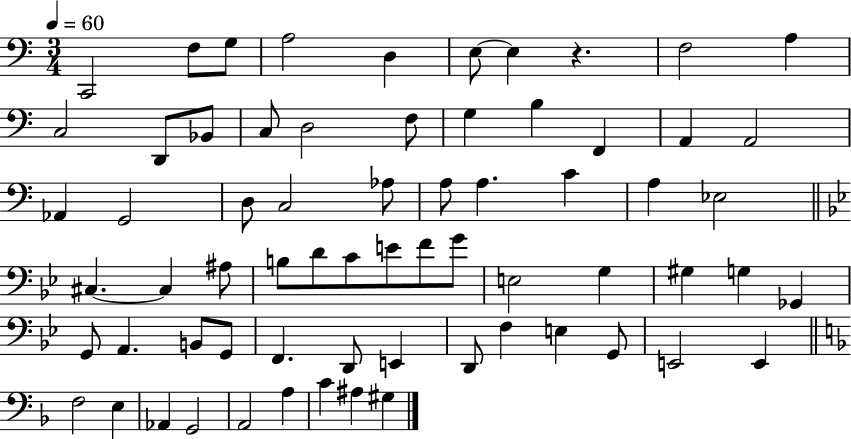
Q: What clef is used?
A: bass